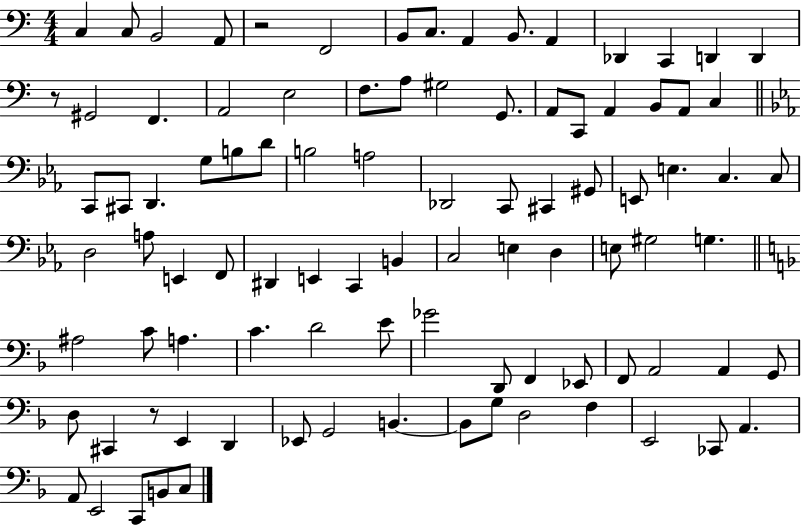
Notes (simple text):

C3/q C3/e B2/h A2/e R/h F2/h B2/e C3/e. A2/q B2/e. A2/q Db2/q C2/q D2/q D2/q R/e G#2/h F2/q. A2/h E3/h F3/e. A3/e G#3/h G2/e. A2/e C2/e A2/q B2/e A2/e C3/q C2/e C#2/e D2/q. G3/e B3/e D4/e B3/h A3/h Db2/h C2/e C#2/q G#2/e E2/e E3/q. C3/q. C3/e D3/h A3/e E2/q F2/e D#2/q E2/q C2/q B2/q C3/h E3/q D3/q E3/e G#3/h G3/q. A#3/h C4/e A3/q. C4/q. D4/h E4/e Gb4/h D2/e F2/q Eb2/e F2/e A2/h A2/q G2/e D3/e C#2/q R/e E2/q D2/q Eb2/e G2/h B2/q. B2/e G3/e D3/h F3/q E2/h Cb2/e A2/q. A2/e E2/h C2/e B2/e C3/e